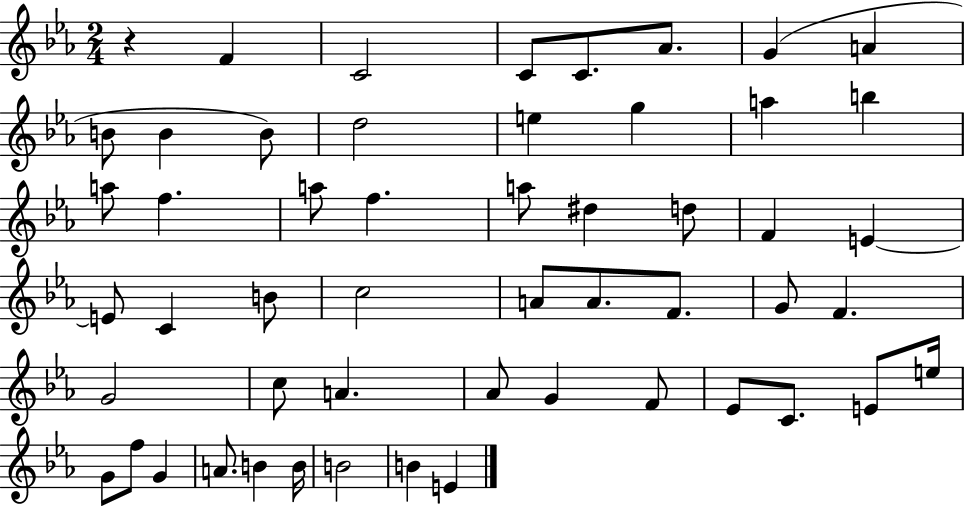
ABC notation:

X:1
T:
M:2/4
L:1/8
K:Eb
z2 F2 | C4 | C C3/2 A3/2 | (G2 =A2 |
=B =B2 =B) | d4 | =e2 g2 | =a2 =b2 |
=a f3 | =a f3 | =a ^d2 =d | F2 =E2- |
=E C2 =B | c4 | =A =A3/2 F3/2 | G F3 |
G4 | c =A3 | A G2 F | E C3/2 =E =e/2 |
G f G2 | =A3/2 =B2 =B/2 | =B4 | =B2 =E2 |]